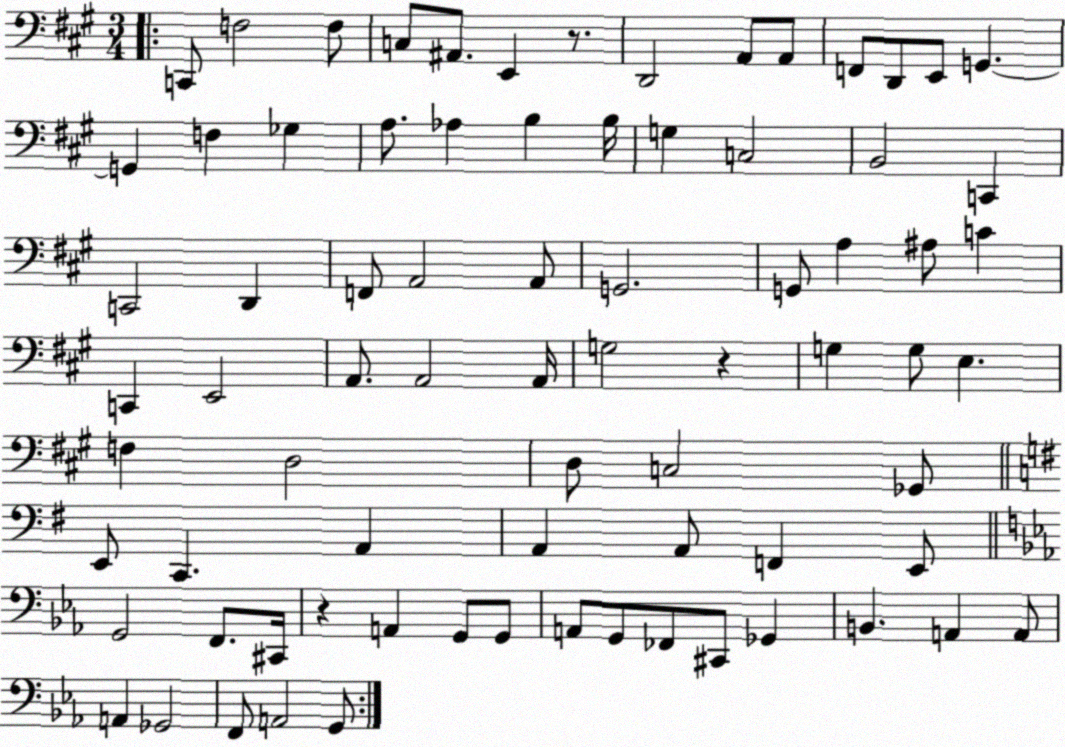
X:1
T:
M:3/4
L:1/8
K:A clef=bass
|: =C,, =F,4 =F, | =C, ^A,,3/2 E,,2 z3/2 | D,,4 A,, A,, | =F,, D,, E,, =G,,3- |
=G,,2 =F,2 _G,2 | A,3/2 _A,2 B,2 B,/2 | =G,2 =C,4 | B,,4 =C,,2 |
=C,,4 D,,2 | =F,, A,,4 A,, | =G,,6 | =G,, A,2 ^A, =C2 |
=C,,2 E,,4 | A,,3/2 A,,4 A,,/2 | =G,4 z2 | =G,2 =G, E,3 |
=F,2 D,4 | D, =C,4 _G,, ||
K:G clef=bass
E,, C,,3 A,,2 | A,,2 A,, =F,,2 E,, ||
K:Eb clef=bass
G,,4 F,,3/2 ^C,,/2 | z2 =A,,2 G,, G,, | =A,, G,, _F,, ^C,, _G,,2 | =B,,3 =A,,2 =A,, |
=A,,2 _G,,4 | F,, =A,,4 G,, :|